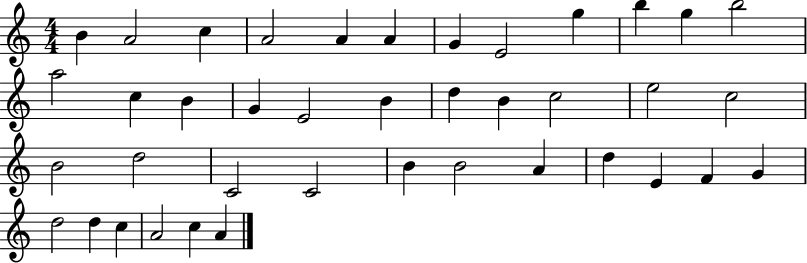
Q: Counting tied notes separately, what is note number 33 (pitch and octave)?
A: F4